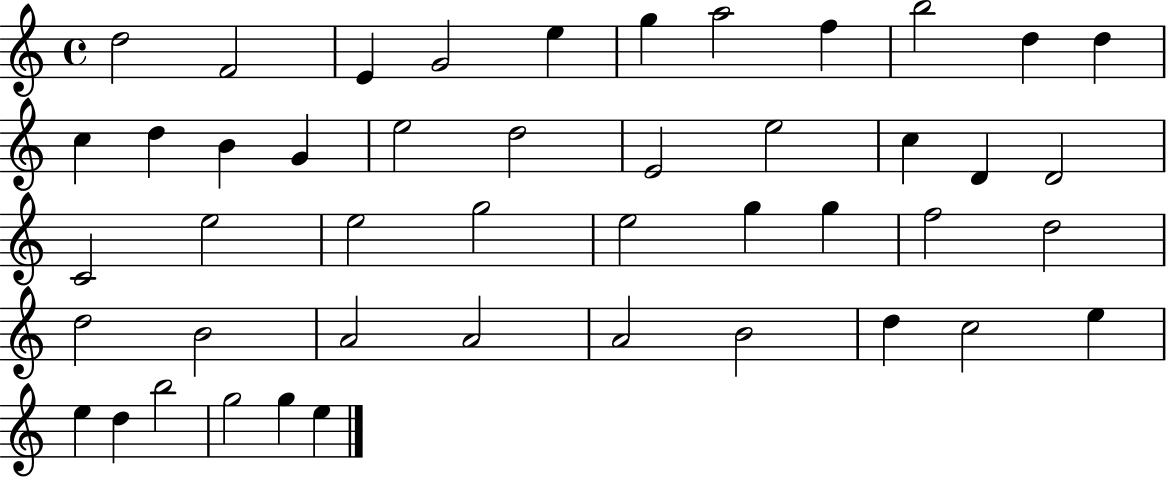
X:1
T:
M:C
L:1/8
K:C
d4 F4 | E2 G4 e2 | g2 a4 f2 | b4 d2 d2 |
c2 d2 B2 G2 | e4 d4 | E4 e4 | c2 D2 D4 |
C4 e4 | e4 g4 | e4 g2 g2 | f4 d4 |
d4 B4 | A4 A4 | A4 B4 | d2 c4 e2 |
e2 d2 b4 | g4 g2 e2 |]